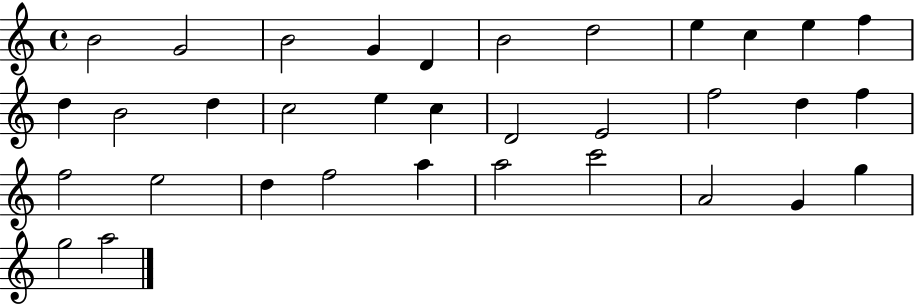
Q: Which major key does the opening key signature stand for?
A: C major